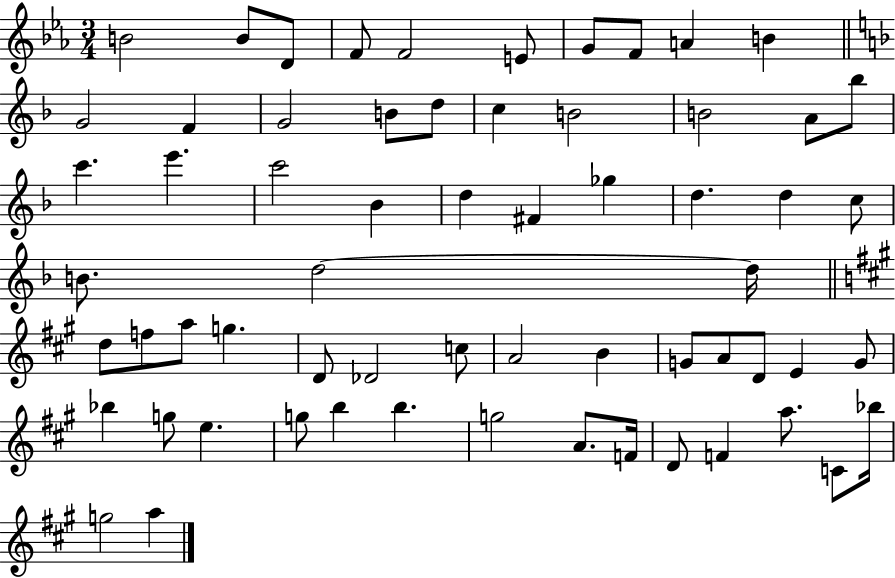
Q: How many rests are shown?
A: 0